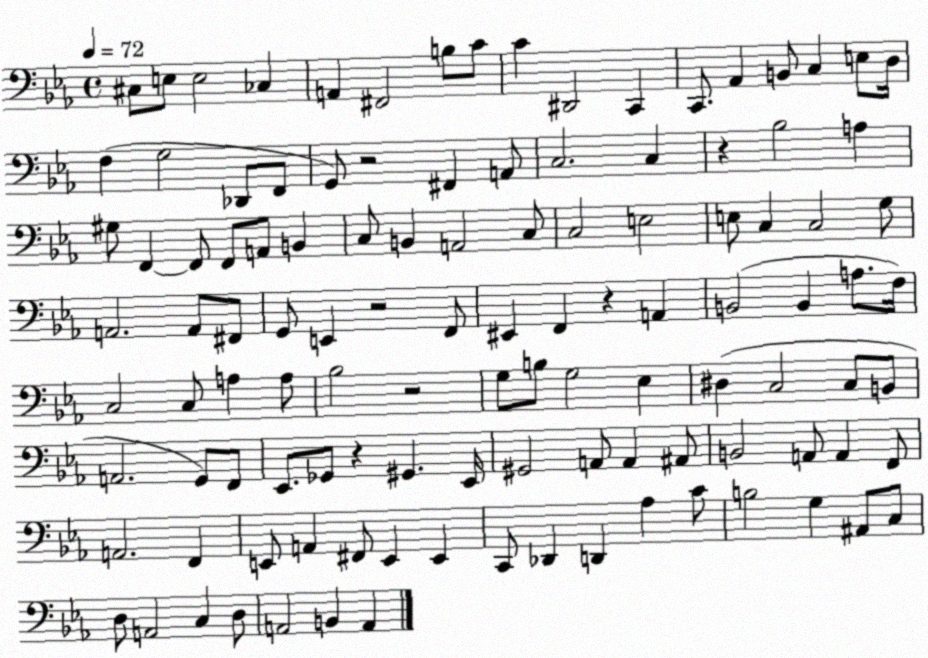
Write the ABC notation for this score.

X:1
T:
M:C
L:1/8
Q:1/4=72
K:Eb clef=bass
^C, =E, =E,4 _C,2 | =A,,2 ^F,,4 =B, C | C2 ^D,,4 C,,2 | C,,3/2 A,,2 =B,, C,2 =E, D,/2 |
(F,2 G,4 _D,, F,, | G,,) z4 ^F,,2 =A,, | C,6 C,2 | z2 B,4 =A,2 |
^G, F,,2- F,, F,, =A,, =B,,2 | C, =B,,2 =A,,4 C, | C,4 =E,4 | =E, C,2 C,4 G, |
=A,,6 =A,, ^F,, | G,, =E,,2 z4 F,, | ^E,,2 F,,2 z2 =A,,2 | (=B,,4 =B,,2 =A,3/2 F,/2) |
C,4 C, =A,2 =A, | B,4 z4 | G, =B, G,4 E,2 | (^D,2 C,4 C, =B,, |
=A,,6 G,,) F,, | E,,3/2 _G,, z2 ^G,,3 E,,/2 | ^G,,4 =A,, =A,,2 ^A,, | =B,,4 =A,, =A,,2 F,, |
=A,,6 F,,2 | =E,, =A,,2 ^F,, =E,,2 =E,,2 | C,, _D,,2 =D,,2 A,2 C | =B,4 G,2 ^A,, C, |
D, =A,,4 C,2 D, | =A,,4 =B,,2 =A,,2 |]